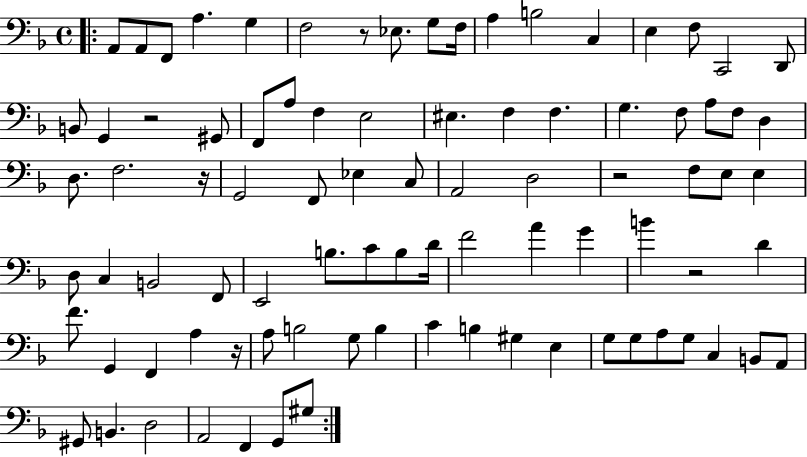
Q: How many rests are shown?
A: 6